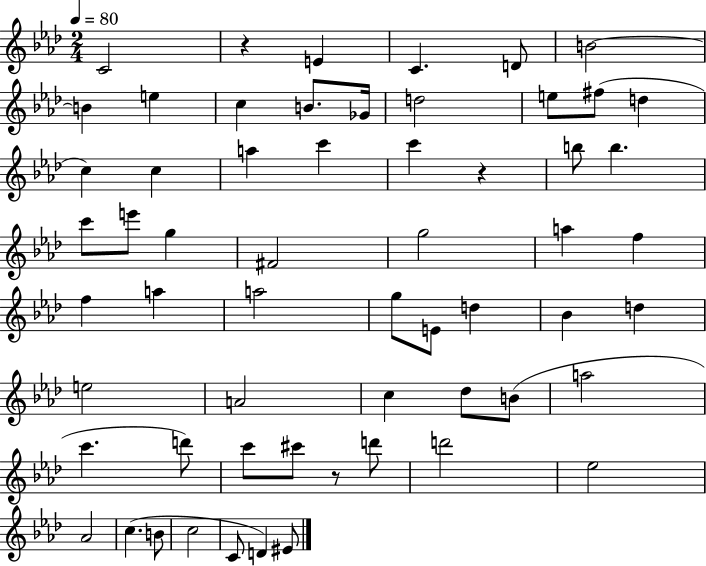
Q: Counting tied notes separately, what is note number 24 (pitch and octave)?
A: G5